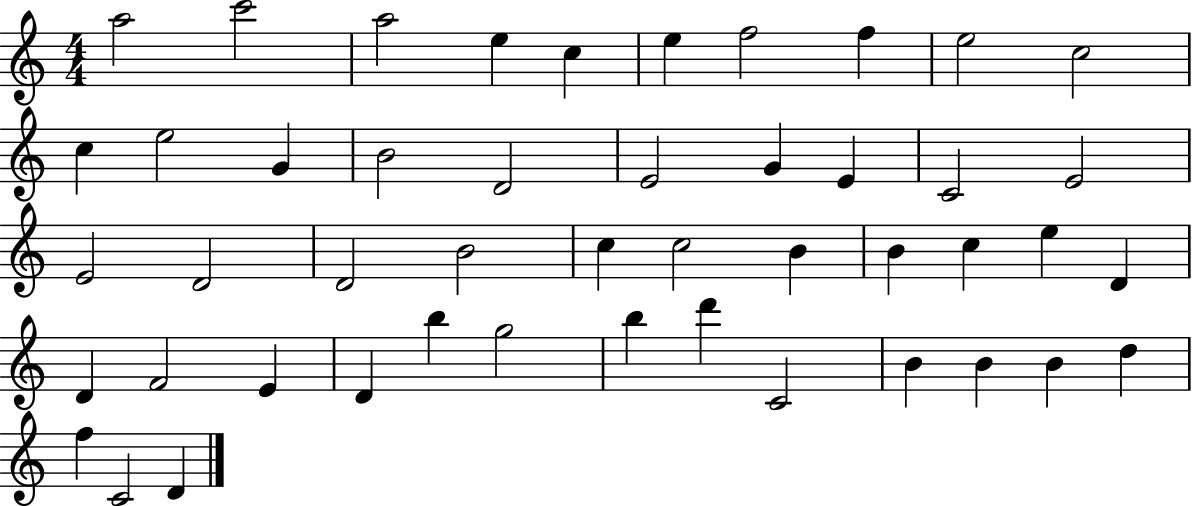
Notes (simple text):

A5/h C6/h A5/h E5/q C5/q E5/q F5/h F5/q E5/h C5/h C5/q E5/h G4/q B4/h D4/h E4/h G4/q E4/q C4/h E4/h E4/h D4/h D4/h B4/h C5/q C5/h B4/q B4/q C5/q E5/q D4/q D4/q F4/h E4/q D4/q B5/q G5/h B5/q D6/q C4/h B4/q B4/q B4/q D5/q F5/q C4/h D4/q